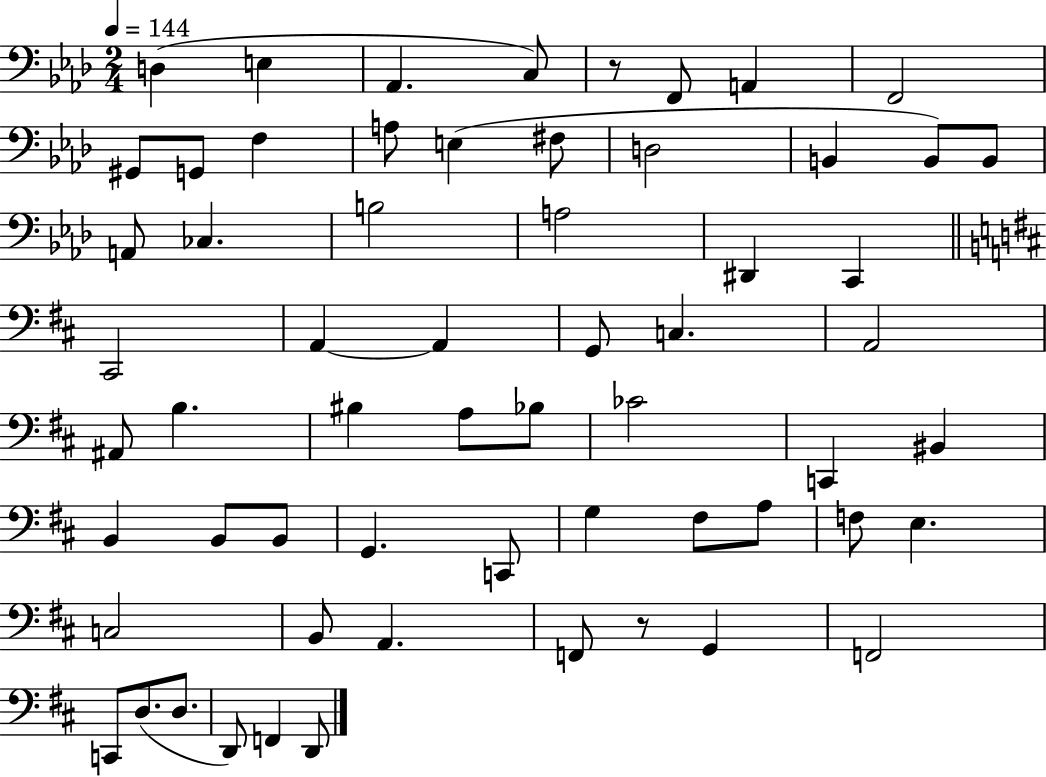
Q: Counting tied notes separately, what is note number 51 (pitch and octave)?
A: F2